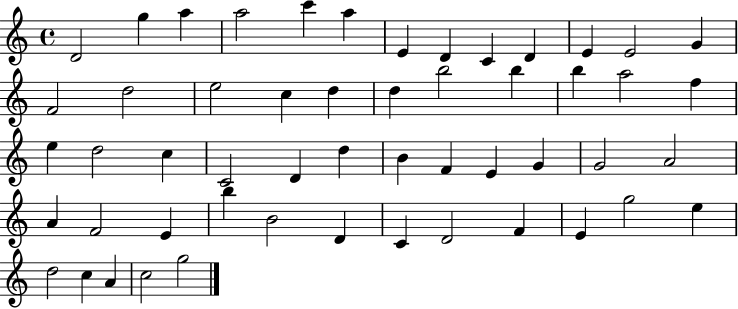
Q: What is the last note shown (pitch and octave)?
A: G5